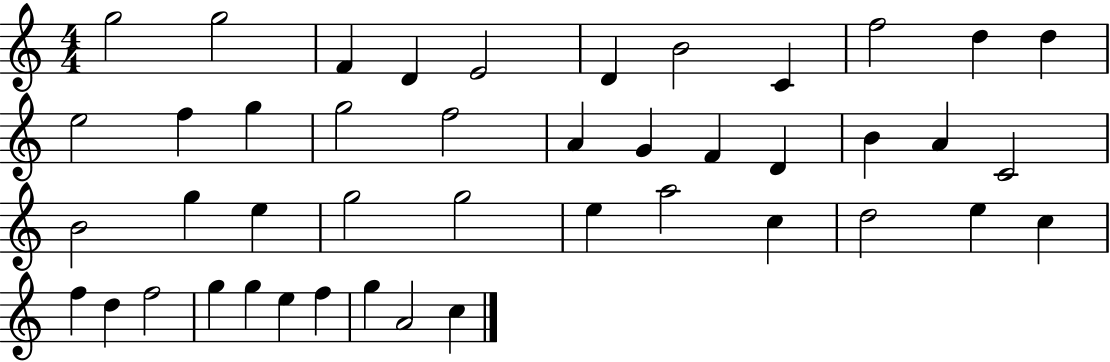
G5/h G5/h F4/q D4/q E4/h D4/q B4/h C4/q F5/h D5/q D5/q E5/h F5/q G5/q G5/h F5/h A4/q G4/q F4/q D4/q B4/q A4/q C4/h B4/h G5/q E5/q G5/h G5/h E5/q A5/h C5/q D5/h E5/q C5/q F5/q D5/q F5/h G5/q G5/q E5/q F5/q G5/q A4/h C5/q